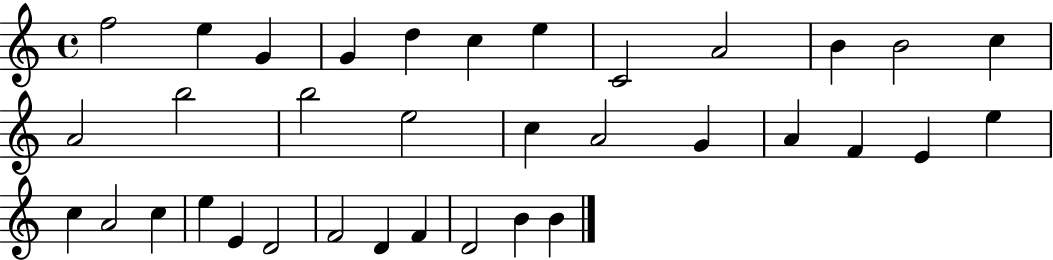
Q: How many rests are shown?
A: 0